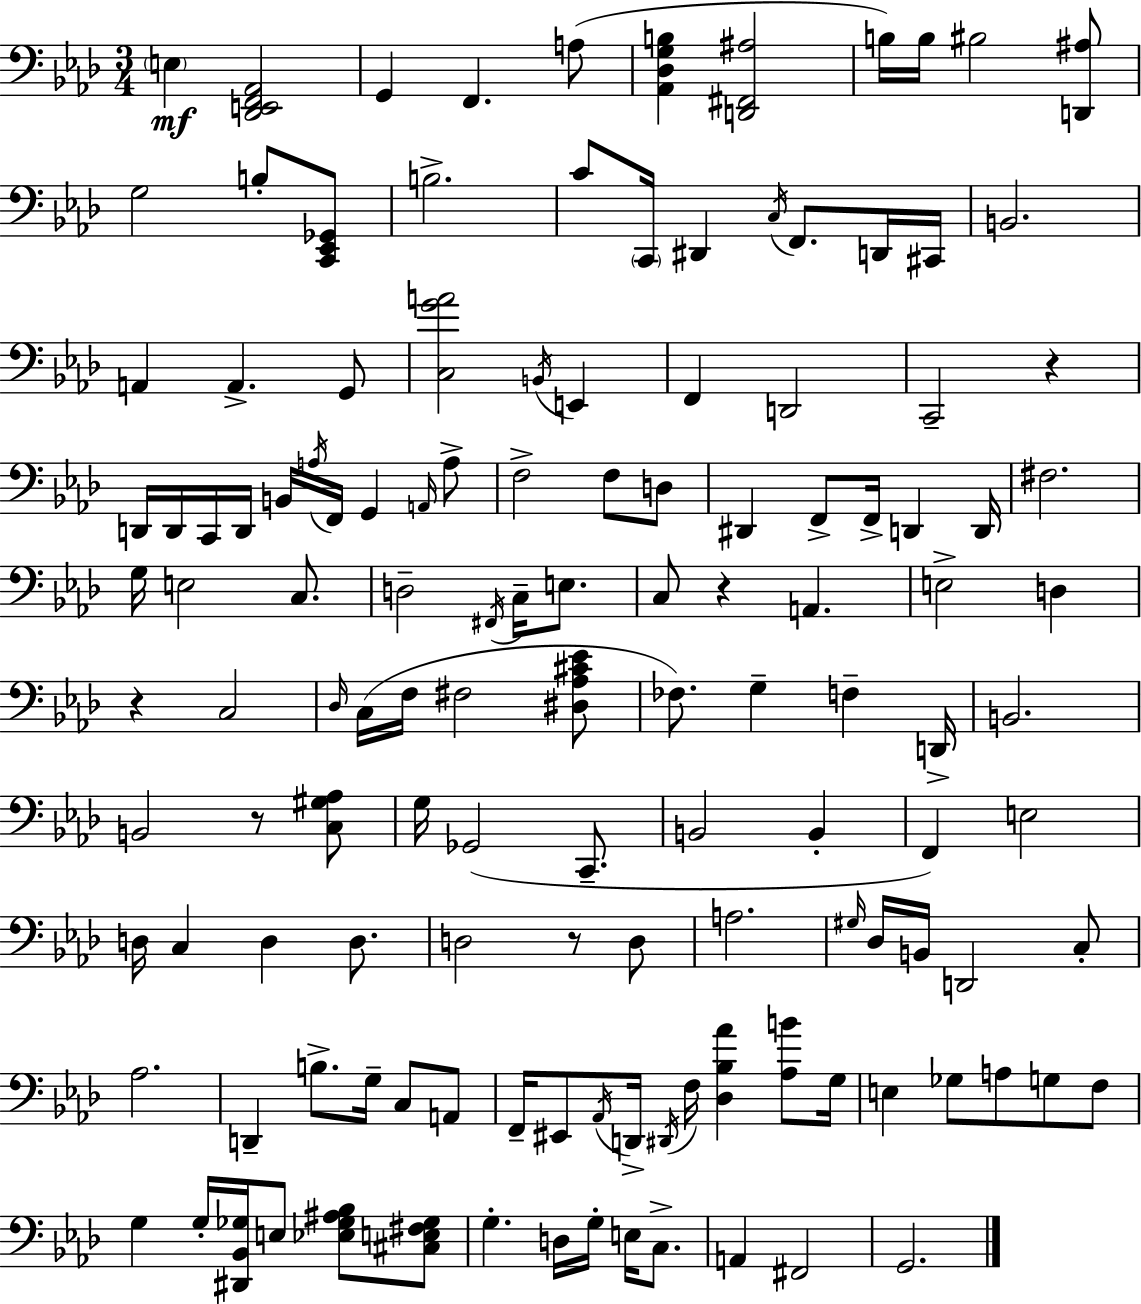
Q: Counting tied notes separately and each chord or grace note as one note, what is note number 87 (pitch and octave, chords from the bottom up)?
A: D3